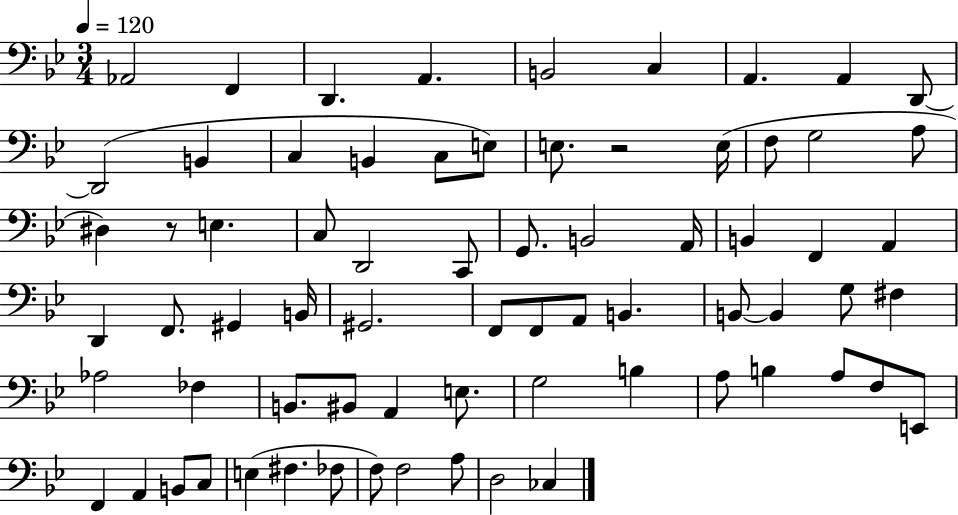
Ab2/h F2/q D2/q. A2/q. B2/h C3/q A2/q. A2/q D2/e D2/h B2/q C3/q B2/q C3/e E3/e E3/e. R/h E3/s F3/e G3/h A3/e D#3/q R/e E3/q. C3/e D2/h C2/e G2/e. B2/h A2/s B2/q F2/q A2/q D2/q F2/e. G#2/q B2/s G#2/h. F2/e F2/e A2/e B2/q. B2/e B2/q G3/e F#3/q Ab3/h Fb3/q B2/e. B#2/e A2/q E3/e. G3/h B3/q A3/e B3/q A3/e F3/e E2/e F2/q A2/q B2/e C3/e E3/q F#3/q. Fb3/e F3/e F3/h A3/e D3/h Cb3/q